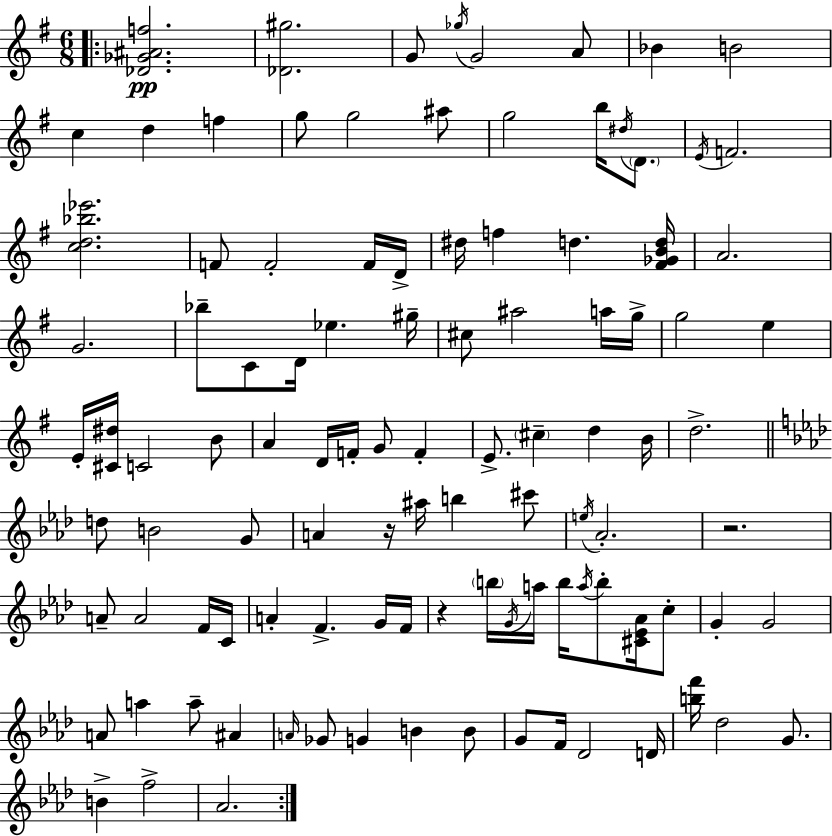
[Db4,Gb4,A#4,F5]/h. [Db4,G#5]/h. G4/e {Gb5/s} G4/h A4/e Bb4/q B4/h C5/q D5/q F5/q G5/e G5/h A#5/e G5/h B5/s {D#5/s} D4/e. {E4/s} F4/h. [C5,D5,Bb5,Eb6]/h. F4/e F4/h F4/s D4/s D#5/s F5/q D5/q. [F#4,Gb4,B4,D5]/s A4/h. G4/h. Bb5/e C4/e D4/s Eb5/q. G#5/s C#5/e A#5/h A5/s G5/s G5/h E5/q E4/s [C#4,D#5]/s C4/h B4/e A4/q D4/s F4/s G4/e F4/q E4/e. C#5/q D5/q B4/s D5/h. D5/e B4/h G4/e A4/q R/s A#5/s B5/q C#6/e {E5/s} Ab4/h. R/h. A4/e A4/h F4/s C4/s A4/q F4/q. G4/s F4/s R/q B5/s {G4/s} A5/s B5/s {A5/s} B5/e [C#4,Eb4,Ab4]/s C5/e G4/q G4/h A4/e A5/q A5/e A#4/q {A4/s} Gb4/e G4/q B4/q B4/e G4/e F4/s Db4/h D4/s [B5,F6]/s Db5/h G4/e. B4/q F5/h Ab4/h.